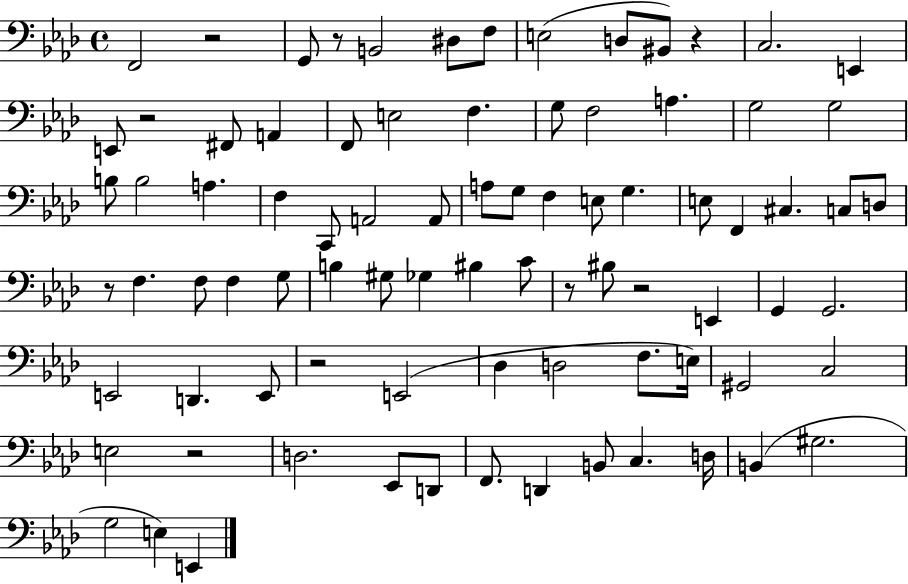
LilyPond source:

{
  \clef bass
  \time 4/4
  \defaultTimeSignature
  \key aes \major
  f,2 r2 | g,8 r8 b,2 dis8 f8 | e2( d8 bis,8) r4 | c2. e,4 | \break e,8 r2 fis,8 a,4 | f,8 e2 f4. | g8 f2 a4. | g2 g2 | \break b8 b2 a4. | f4 c,8 a,2 a,8 | a8 g8 f4 e8 g4. | e8 f,4 cis4. c8 d8 | \break r8 f4. f8 f4 g8 | b4 gis8 ges4 bis4 c'8 | r8 bis8 r2 e,4 | g,4 g,2. | \break e,2 d,4. e,8 | r2 e,2( | des4 d2 f8. e16) | gis,2 c2 | \break e2 r2 | d2. ees,8 d,8 | f,8. d,4 b,8 c4. d16 | b,4( gis2. | \break g2 e4) e,4 | \bar "|."
}